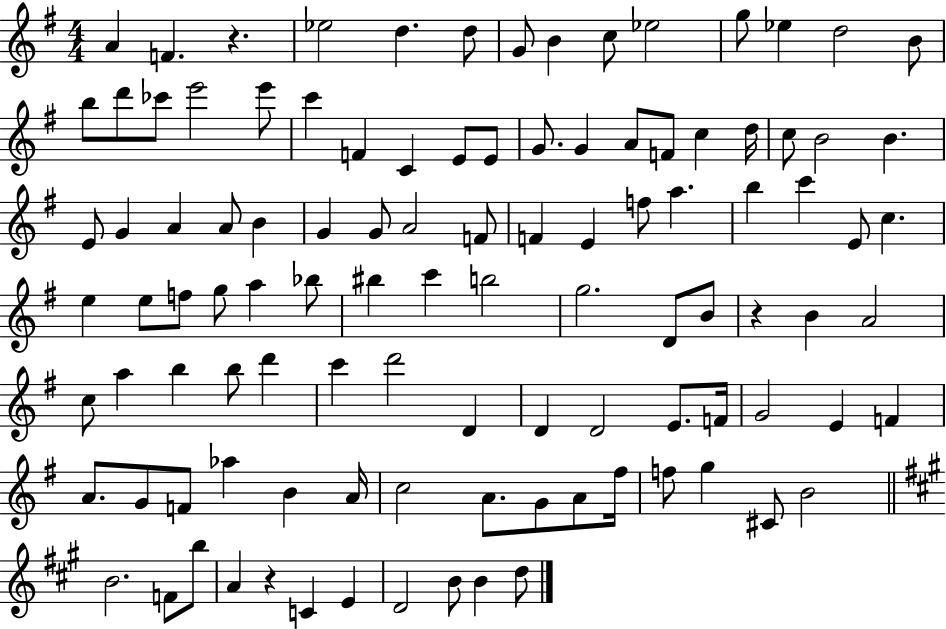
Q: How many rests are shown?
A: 3